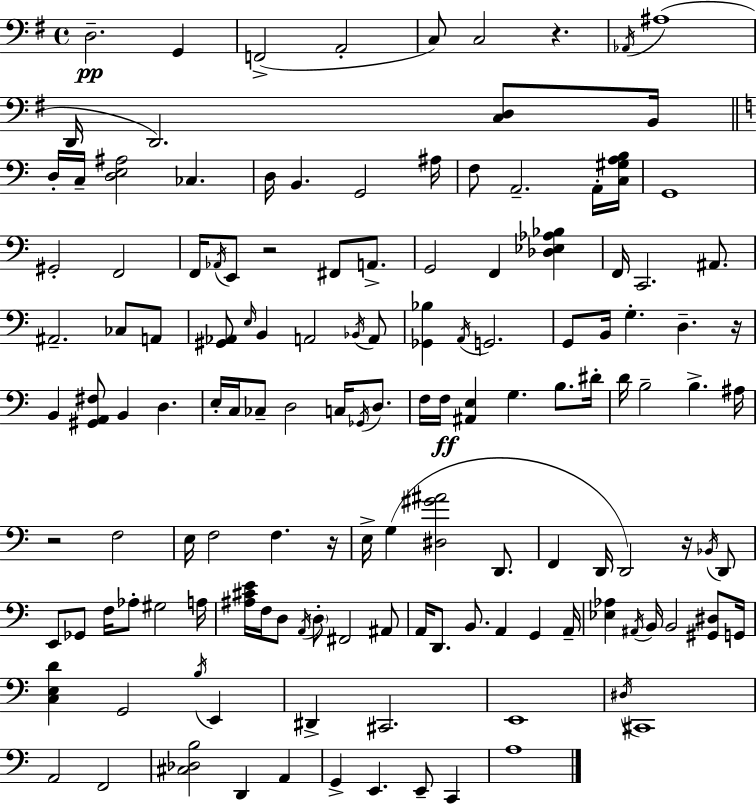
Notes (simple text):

D3/h. G2/q F2/h A2/h C3/e C3/h R/q. {Ab2/s} A#3/w D2/s D2/h. [C3,D3]/e B2/s D3/s C3/s [D3,E3,A#3]/h Cb3/q. D3/s B2/q. G2/h A#3/s F3/e A2/h. A2/s [C3,G#3,A3,B3]/s G2/w G#2/h F2/h F2/s {Ab2/s} E2/e R/h F#2/e A2/e. G2/h F2/q [Db3,Eb3,Ab3,Bb3]/q F2/s C2/h. A#2/e. A#2/h. Cb3/e A2/e [G#2,Ab2]/e {E3/s} B2/q A2/h {Bb2/s} A2/e [Gb2,Bb3]/q {A2/s} G2/h. G2/e B2/s G3/q. D3/q. R/s B2/q [G#2,A2,F#3]/e B2/q D3/q. E3/s C3/s Cb3/e D3/h C3/s {Gb2/s} D3/e. F3/s F3/s [A#2,E3]/q G3/q. B3/e. D#4/s D4/s B3/h B3/q. A#3/s R/h F3/h E3/s F3/h F3/q. R/s E3/s G3/q [D#3,G#4,A#4]/h D2/e. F2/q D2/s D2/h R/s {Bb2/s} D2/e E2/e Gb2/e F3/s Ab3/e G#3/h A3/s [A#3,C#4,E4]/s F3/s D3/e {A2/s} D3/e F#2/h A#2/e A2/s D2/e. B2/e. A2/q G2/q A2/s [Eb3,Ab3]/q {A#2/s} B2/s B2/h [G#2,D#3]/e G2/s [C3,E3,D4]/q G2/h {B3/s} E2/q D#2/q C#2/h. E2/w {D#3/s} C#2/w A2/h F2/h [C#3,Db3,B3]/h D2/q A2/q G2/q E2/q. E2/e C2/q A3/w